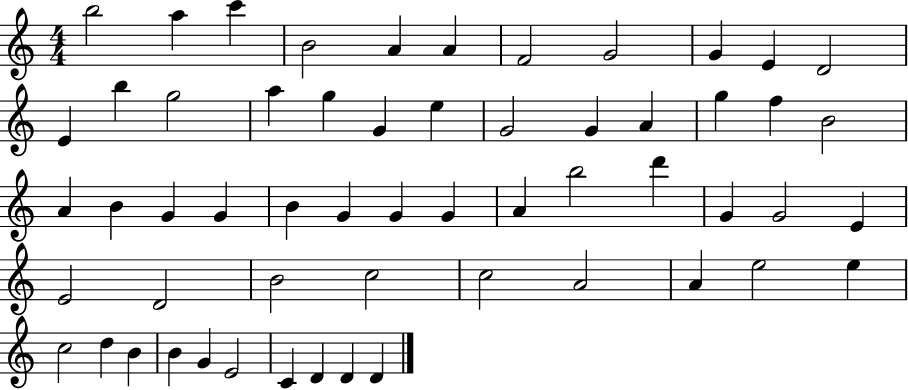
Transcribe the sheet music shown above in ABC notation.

X:1
T:
M:4/4
L:1/8
K:C
b4 a2 c'2 | B4 A2 A2 | F4 G4 | G2 E2 D4 |
E2 b2 g4 | a2 g2 G2 e2 | G4 G2 A2 | g2 f2 B4 |
A2 B2 G2 G2 | B2 G2 G2 G2 | A2 b4 d'2 | G2 G4 E2 |
E4 D4 | B4 c4 | c4 A4 | A2 e4 e2 |
c4 d2 B2 | B2 G2 E4 | C2 D2 D2 D2 |]